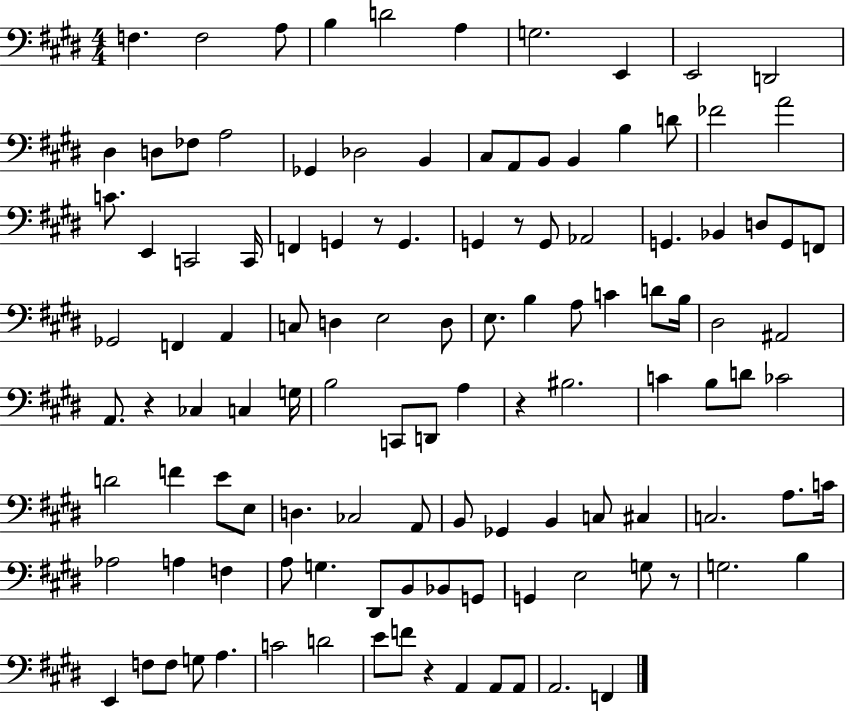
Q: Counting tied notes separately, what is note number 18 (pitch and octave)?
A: C#3